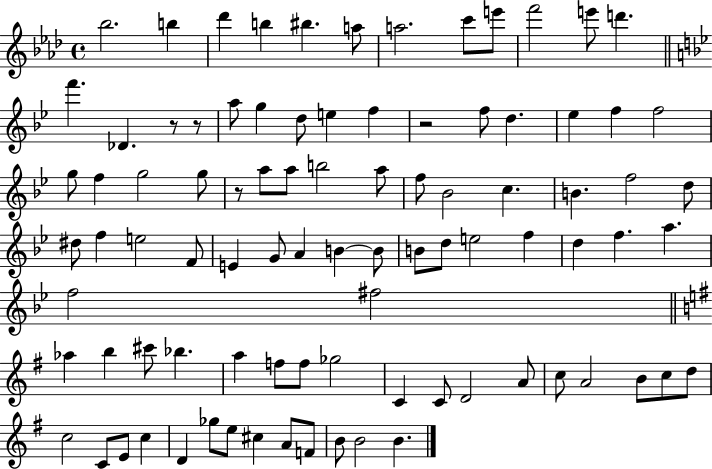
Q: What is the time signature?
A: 4/4